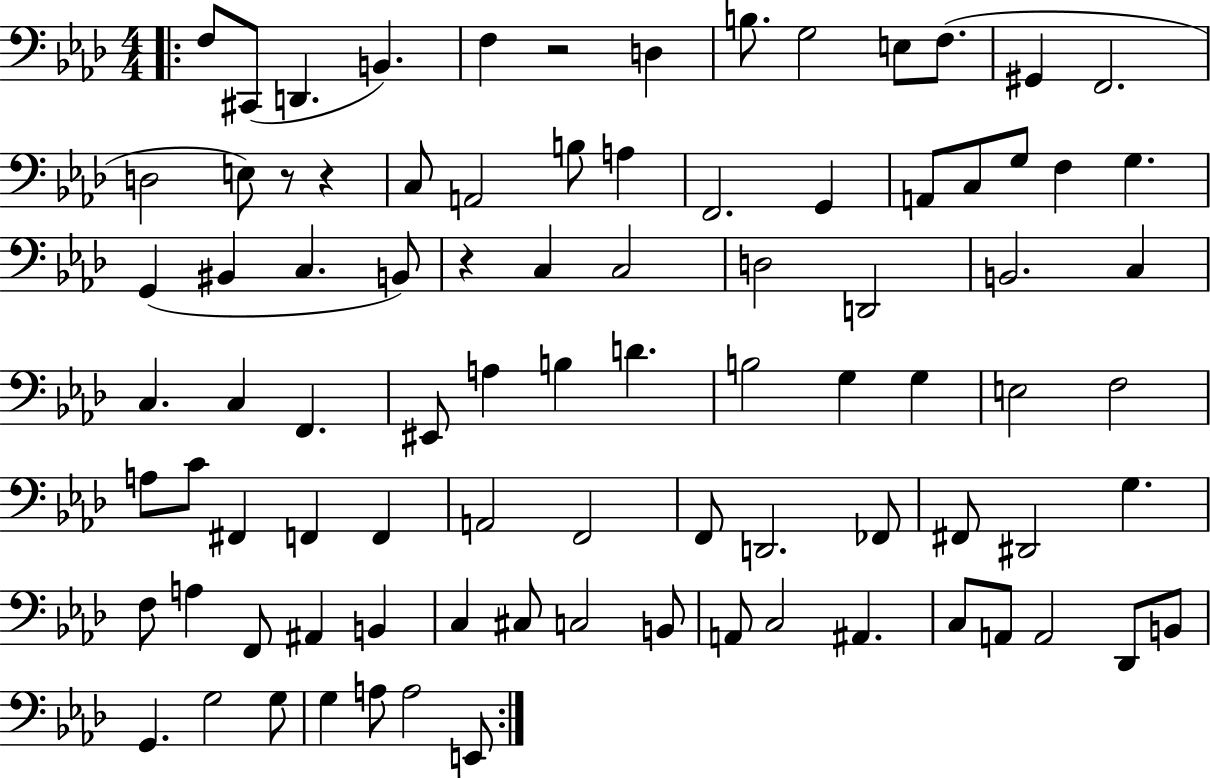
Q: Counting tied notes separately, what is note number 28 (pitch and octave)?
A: C3